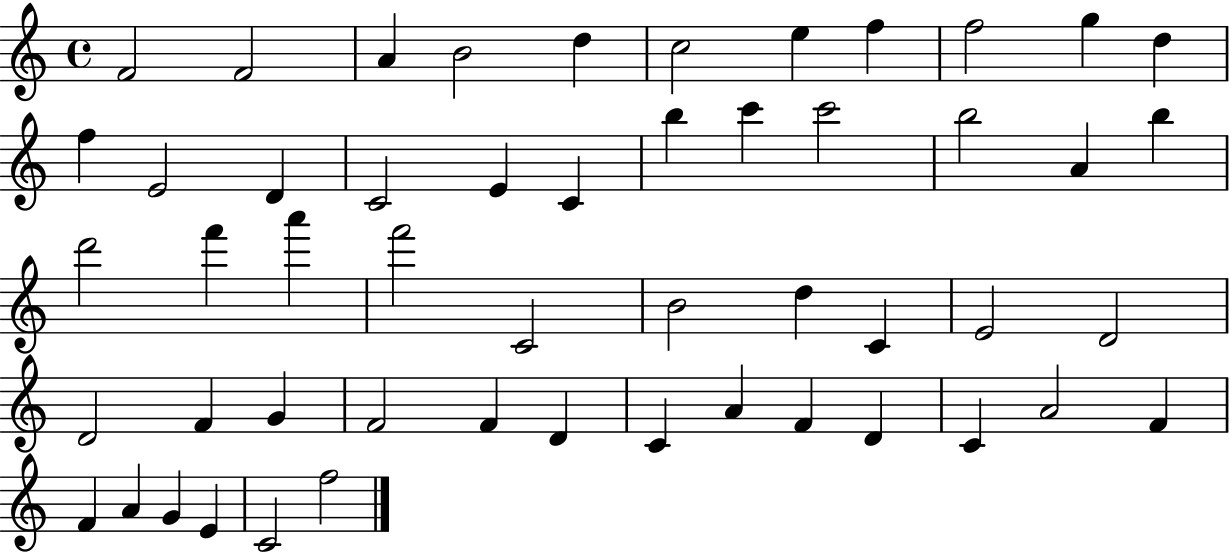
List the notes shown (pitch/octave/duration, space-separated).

F4/h F4/h A4/q B4/h D5/q C5/h E5/q F5/q F5/h G5/q D5/q F5/q E4/h D4/q C4/h E4/q C4/q B5/q C6/q C6/h B5/h A4/q B5/q D6/h F6/q A6/q F6/h C4/h B4/h D5/q C4/q E4/h D4/h D4/h F4/q G4/q F4/h F4/q D4/q C4/q A4/q F4/q D4/q C4/q A4/h F4/q F4/q A4/q G4/q E4/q C4/h F5/h